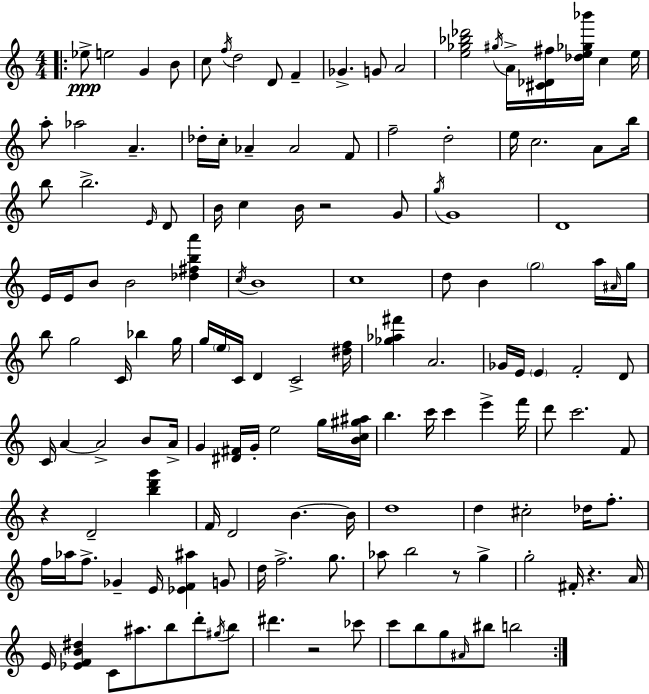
Eb5/e E5/h G4/q B4/e C5/e {F5/s} D5/h D4/e F4/q Gb4/q. G4/e A4/h [E5,Gb5,Bb5,Db6]/h {G#5/s} A4/s [C#4,Db4,F#5]/s [Db5,E5,Gb5,Bb6]/s C5/q E5/s A5/e Ab5/h A4/q. Db5/s C5/s Ab4/q Ab4/h F4/e F5/h D5/h E5/s C5/h. A4/e B5/s B5/e B5/h. {E4/s} D4/e B4/s C5/q B4/s R/h G4/e {G5/s} G4/w D4/w E4/s E4/s B4/e B4/h [Db5,F#5,B5,A6]/q {C5/s} B4/w C5/w D5/e B4/q G5/h A5/s {A#4/s} G5/s B5/e G5/h C4/s Bb5/q G5/s G5/s E5/s C4/s D4/q C4/h [D#5,F5]/s [Gb5,Ab5,F#6]/q A4/h. Gb4/s E4/s E4/q F4/h D4/e C4/s A4/q A4/h B4/e A4/s G4/q [D#4,F#4]/s G4/s E5/h G5/s [B4,C5,G#5,A#5]/s B5/q. C6/s C6/q E6/q F6/s D6/e C6/h. F4/e R/q D4/h [B5,D6,G6]/q F4/s D4/h B4/q. B4/s D5/w D5/q C#5/h Db5/s F5/e. F5/s Ab5/s F5/e. Gb4/q E4/s [Eb4,F4,A#5]/q G4/e D5/s F5/h. G5/e. Ab5/e B5/h R/e G5/q G5/h F#4/s R/q. A4/s E4/s [Eb4,F4,B4,D#5]/q C4/e A#5/e. B5/e D6/e {G#5/s} B5/e D#6/q. R/h Cb6/e C6/e B5/e G5/e {A#4/s} B#5/e B5/h